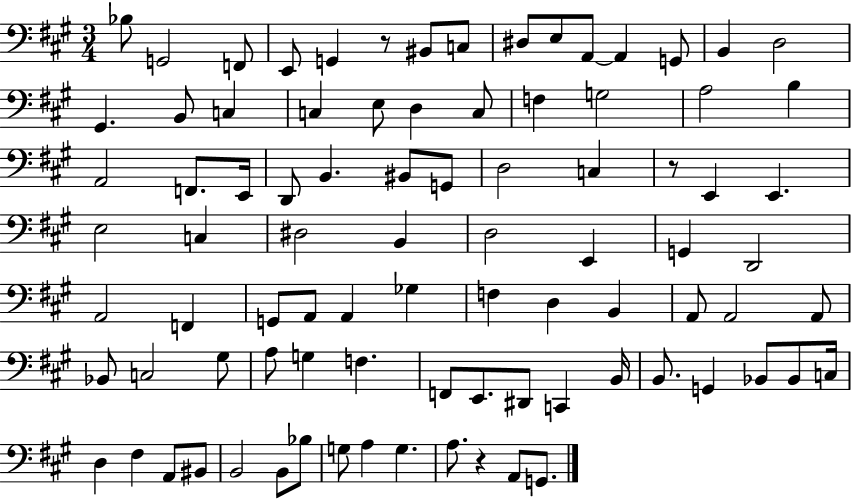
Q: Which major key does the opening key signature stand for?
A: A major